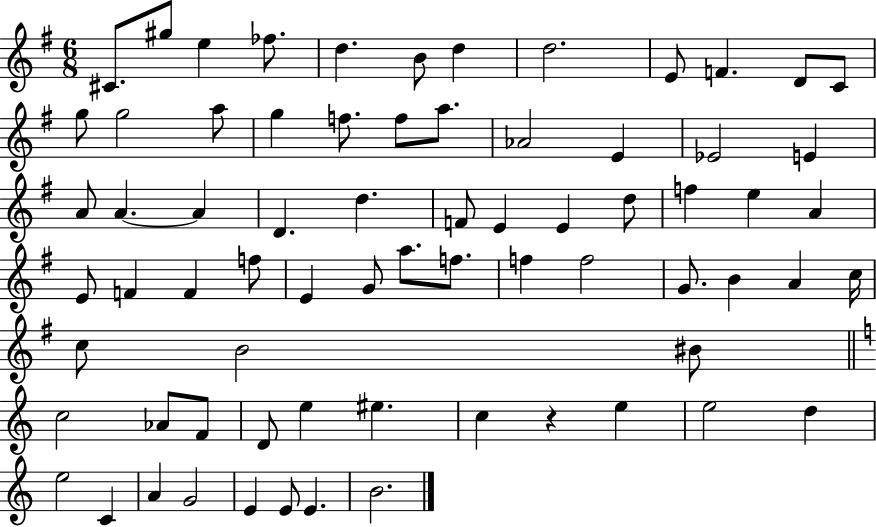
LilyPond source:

{
  \clef treble
  \numericTimeSignature
  \time 6/8
  \key g \major
  cis'8. gis''8 e''4 fes''8. | d''4. b'8 d''4 | d''2. | e'8 f'4. d'8 c'8 | \break g''8 g''2 a''8 | g''4 f''8. f''8 a''8. | aes'2 e'4 | ees'2 e'4 | \break a'8 a'4.~ a'4 | d'4. d''4. | f'8 e'4 e'4 d''8 | f''4 e''4 a'4 | \break e'8 f'4 f'4 f''8 | e'4 g'8 a''8. f''8. | f''4 f''2 | g'8. b'4 a'4 c''16 | \break c''8 b'2 bis'8 | \bar "||" \break \key c \major c''2 aes'8 f'8 | d'8 e''4 eis''4. | c''4 r4 e''4 | e''2 d''4 | \break e''2 c'4 | a'4 g'2 | e'4 e'8 e'4. | b'2. | \break \bar "|."
}